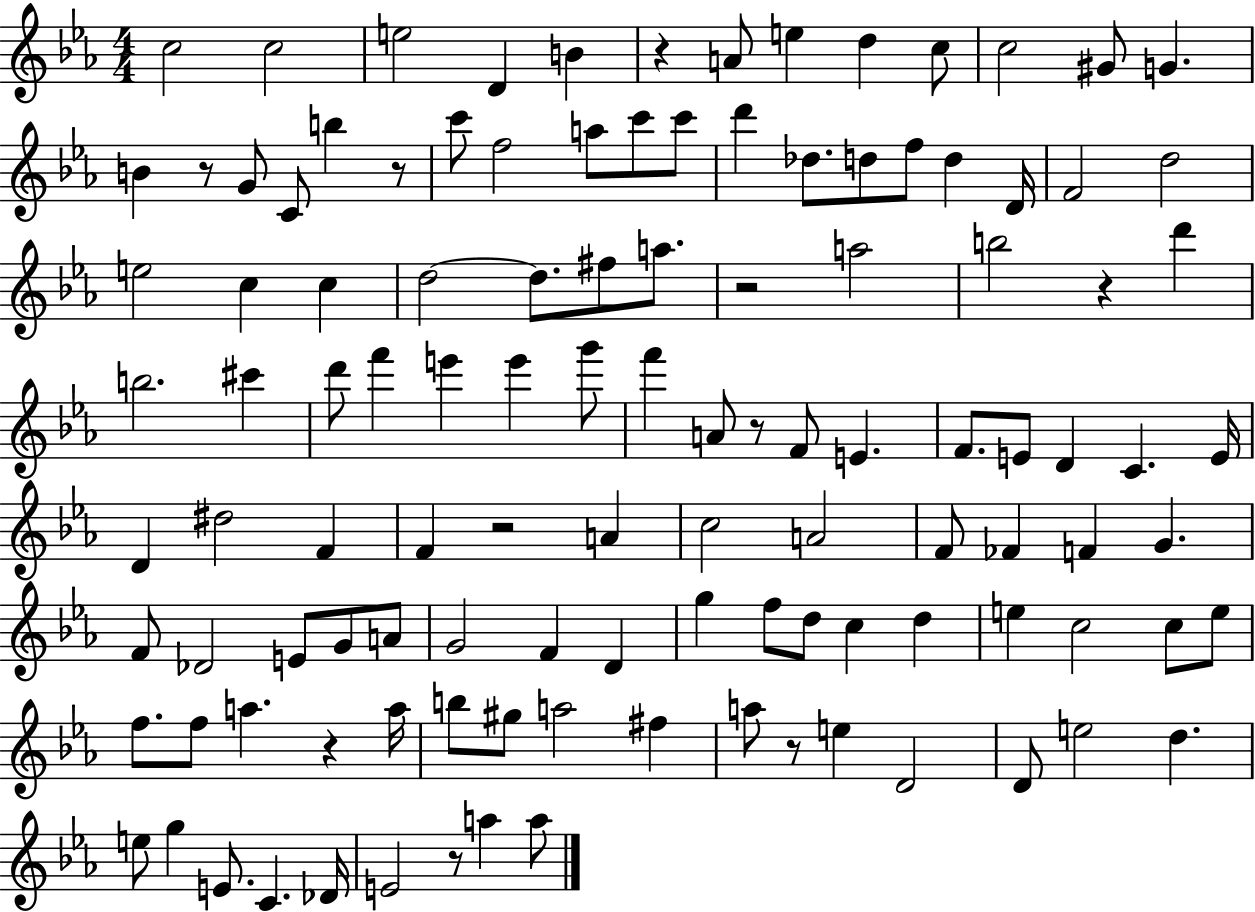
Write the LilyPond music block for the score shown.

{
  \clef treble
  \numericTimeSignature
  \time 4/4
  \key ees \major
  c''2 c''2 | e''2 d'4 b'4 | r4 a'8 e''4 d''4 c''8 | c''2 gis'8 g'4. | \break b'4 r8 g'8 c'8 b''4 r8 | c'''8 f''2 a''8 c'''8 c'''8 | d'''4 des''8. d''8 f''8 d''4 d'16 | f'2 d''2 | \break e''2 c''4 c''4 | d''2~ d''8. fis''8 a''8. | r2 a''2 | b''2 r4 d'''4 | \break b''2. cis'''4 | d'''8 f'''4 e'''4 e'''4 g'''8 | f'''4 a'8 r8 f'8 e'4. | f'8. e'8 d'4 c'4. e'16 | \break d'4 dis''2 f'4 | f'4 r2 a'4 | c''2 a'2 | f'8 fes'4 f'4 g'4. | \break f'8 des'2 e'8 g'8 a'8 | g'2 f'4 d'4 | g''4 f''8 d''8 c''4 d''4 | e''4 c''2 c''8 e''8 | \break f''8. f''8 a''4. r4 a''16 | b''8 gis''8 a''2 fis''4 | a''8 r8 e''4 d'2 | d'8 e''2 d''4. | \break e''8 g''4 e'8. c'4. des'16 | e'2 r8 a''4 a''8 | \bar "|."
}